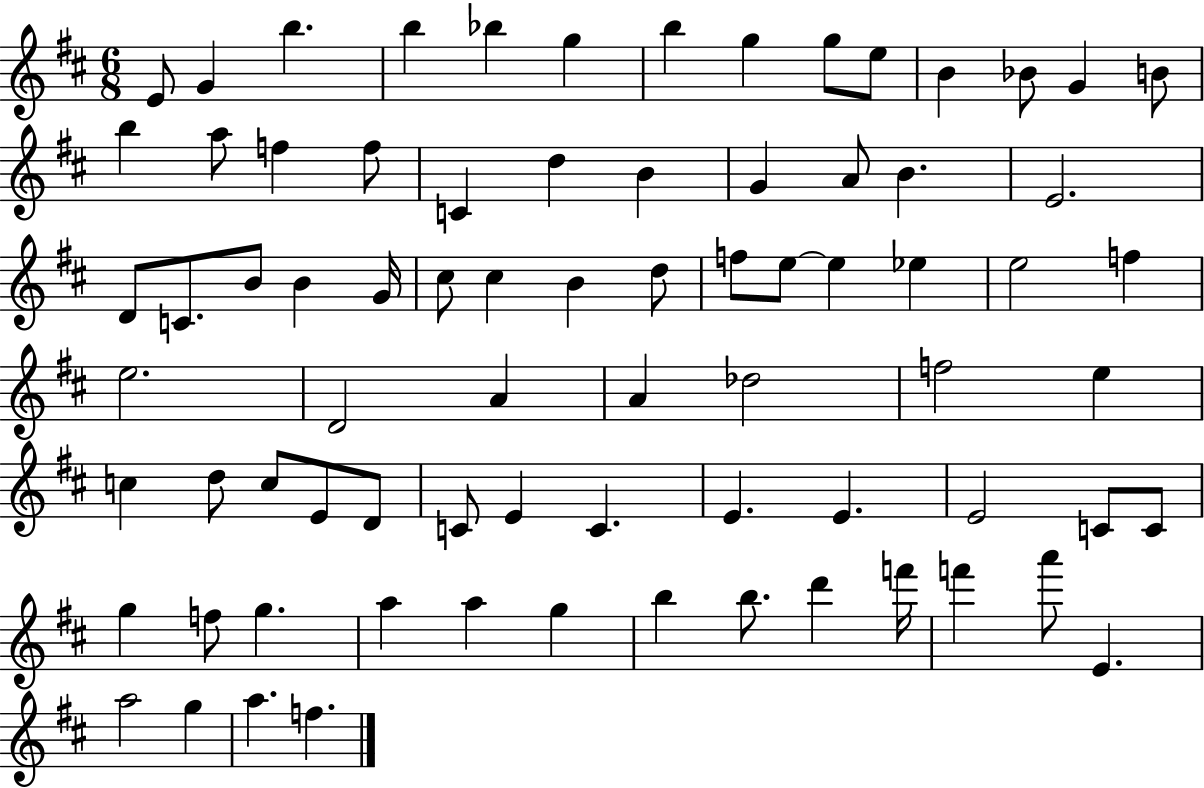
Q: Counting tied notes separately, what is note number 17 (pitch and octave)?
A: F5